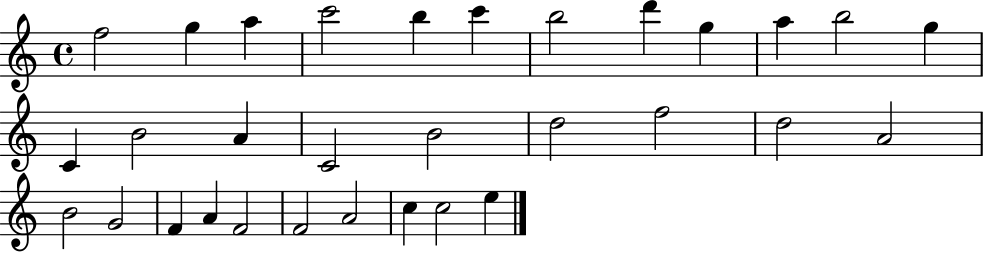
F5/h G5/q A5/q C6/h B5/q C6/q B5/h D6/q G5/q A5/q B5/h G5/q C4/q B4/h A4/q C4/h B4/h D5/h F5/h D5/h A4/h B4/h G4/h F4/q A4/q F4/h F4/h A4/h C5/q C5/h E5/q